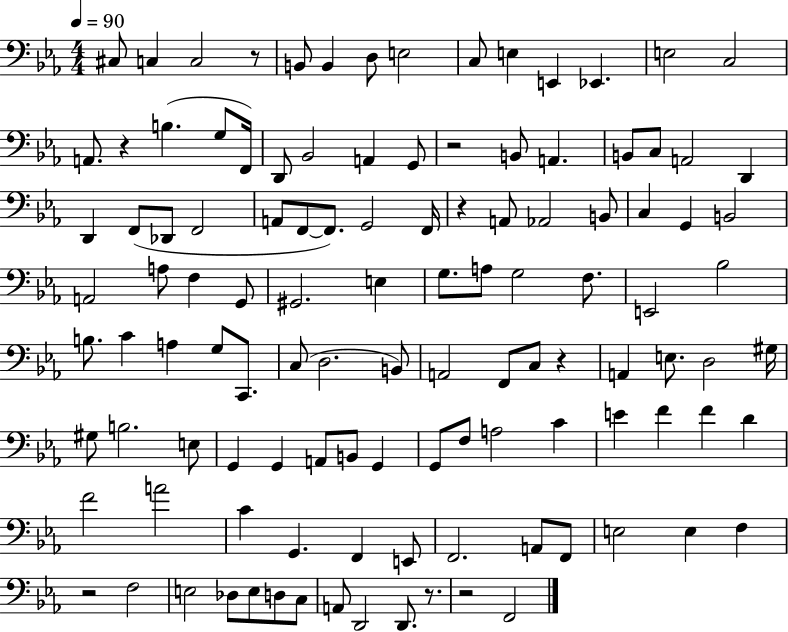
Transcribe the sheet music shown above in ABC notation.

X:1
T:
M:4/4
L:1/8
Q:1/4=90
K:Eb clef=bass
^C, =C,2 =C,4 z | =B,, =B,,2 D, =E,4 | C, =E,2 =E,,2 _E,,3 | =E,4 C,4 |
=A,,3/2 z2 (=B,3 G, F,,/2) | D,, B,,4 =A,,2 G,, | z4 =B,, =A,,3 | =B,, C, =A,,4 D,,2 |
D,,2 (F,, _D,, F,,4 | =A,, F,,- F,,3/2) G,,4 F,,/2 | z2 =A,, _A,,4 =B,, | C,2 G,,2 =B,,4 |
=A,,4 =A, F,2 G,, | ^G,,6 =E,2 | G,3/2 =A, G,4 F,3/2 | =E,,4 B,4 |
=B,3/2 C2 =A,2 G, C,,3/2 | (C, D,6 =B,,) | =A,,4 F,, C, z2 | =A,,2 =E,3/2 D,4 ^G,/2 |
^G, =B,6 =E, | G,,2 G,,2 =A,, =B,, G,,2 | G,, F, =A,4 C2 | =E2 F2 F2 D2 |
F4 =A4 | C2 G,,3 F,,2 =E,, | F,,6 =A,, F,, | =E,4 =E,2 F,2 |
z4 F,4 | =E,4 _D, =E, =D, C, | =A,, D,,4 D,,3/2 z3/2 | z4 F,,4 |]